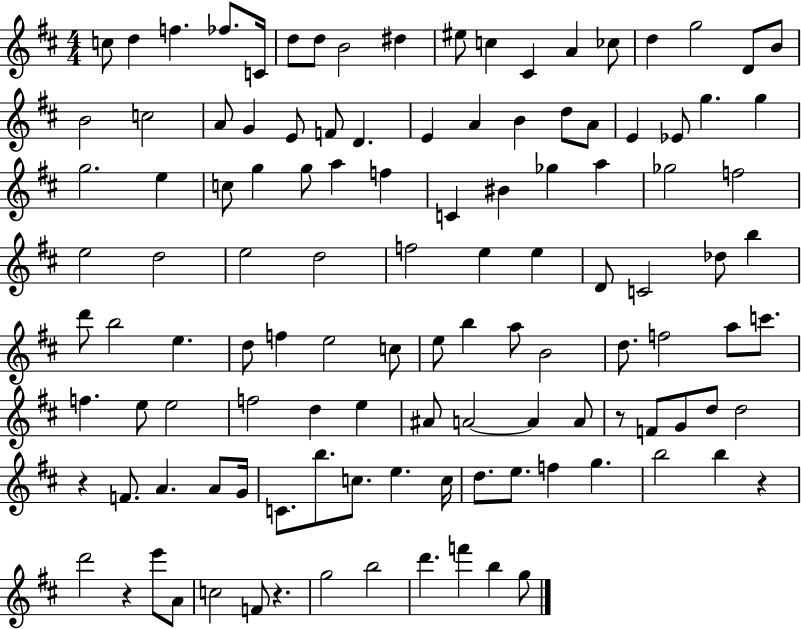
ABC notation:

X:1
T:
M:4/4
L:1/8
K:D
=c d2 =f3 _f3/2 =C/2 | d d B4 ^d2 | ^e =c2 ^C2 A2 _c | d2 g4 D B |
B4 =c4 | A G2 E =F D3 | E2 A2 B2 d A | E2 _E g3 g2 |
g6 e2 | =c g2 g a2 =f2 | =C2 ^B2 _g2 a2 | _g4 =f4 |
e4 d4 | e4 d4 | =f4 e2 e2 | D =C4 _d b2 |
d' b4 e3 | d =f2 e4 =c | e b2 a B4 | d3/2 =f4 a =c'3/2 |
=f3 e e4 | =f4 d2 e2 | ^A =A4- =A2 =A | z =F G d d4 |
z2 =F3/2 A3 A G/2 | =C3/2 b3/2 =c3/2 e3 =c/2 | d3/2 e3/2 =f2 g3 | b4 b2 z2 |
d'4 z2 e' A | =c4 =F z3 | g4 b4 | d'3 =f'2 b2 g |]